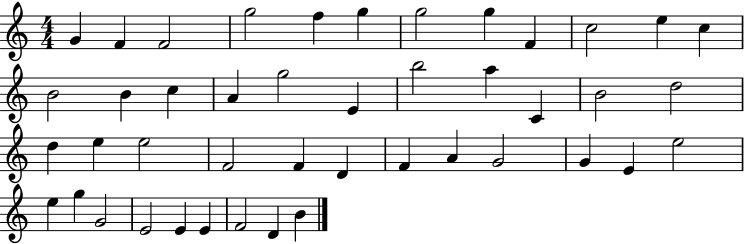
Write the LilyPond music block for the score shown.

{
  \clef treble
  \numericTimeSignature
  \time 4/4
  \key c \major
  g'4 f'4 f'2 | g''2 f''4 g''4 | g''2 g''4 f'4 | c''2 e''4 c''4 | \break b'2 b'4 c''4 | a'4 g''2 e'4 | b''2 a''4 c'4 | b'2 d''2 | \break d''4 e''4 e''2 | f'2 f'4 d'4 | f'4 a'4 g'2 | g'4 e'4 e''2 | \break e''4 g''4 g'2 | e'2 e'4 e'4 | f'2 d'4 b'4 | \bar "|."
}